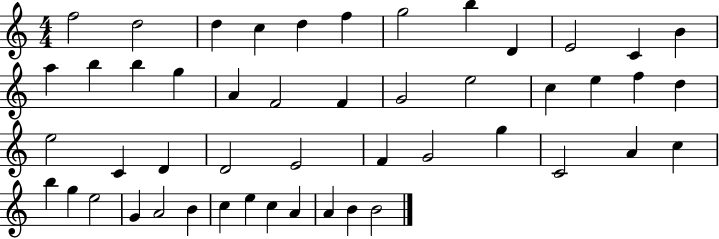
F5/h D5/h D5/q C5/q D5/q F5/q G5/h B5/q D4/q E4/h C4/q B4/q A5/q B5/q B5/q G5/q A4/q F4/h F4/q G4/h E5/h C5/q E5/q F5/q D5/q E5/h C4/q D4/q D4/h E4/h F4/q G4/h G5/q C4/h A4/q C5/q B5/q G5/q E5/h G4/q A4/h B4/q C5/q E5/q C5/q A4/q A4/q B4/q B4/h